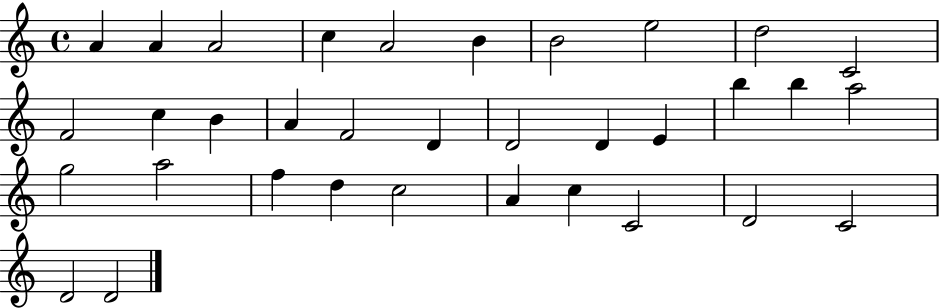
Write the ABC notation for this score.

X:1
T:
M:C
L:1/8
K:C
A2 A2 A4 | c2 A4 B2 | B4 e4 | d4 C4 |
F4 c2 B2 | A2 F4 D2 | D4 D2 E2 | b2 b2 a4 |
g4 a4 | f2 d2 c4 | A2 c2 C4 | D4 C4 |
D4 D4 |]